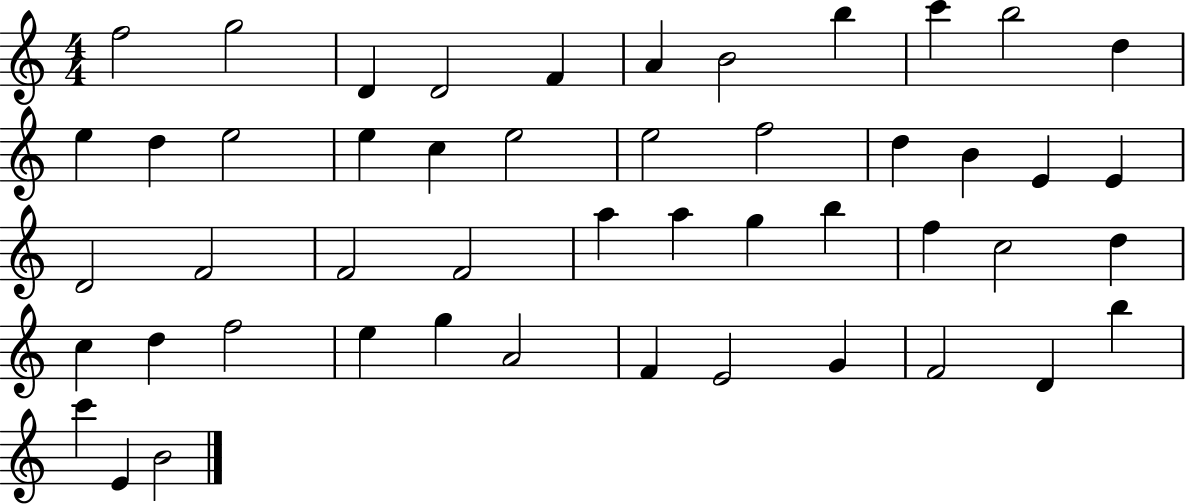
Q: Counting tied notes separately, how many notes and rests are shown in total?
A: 49